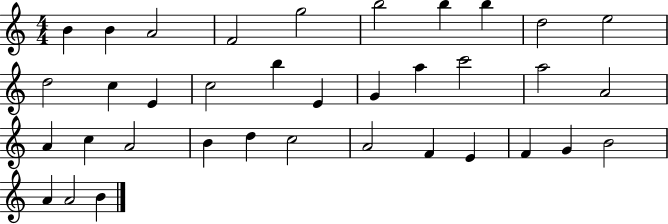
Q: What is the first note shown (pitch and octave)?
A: B4